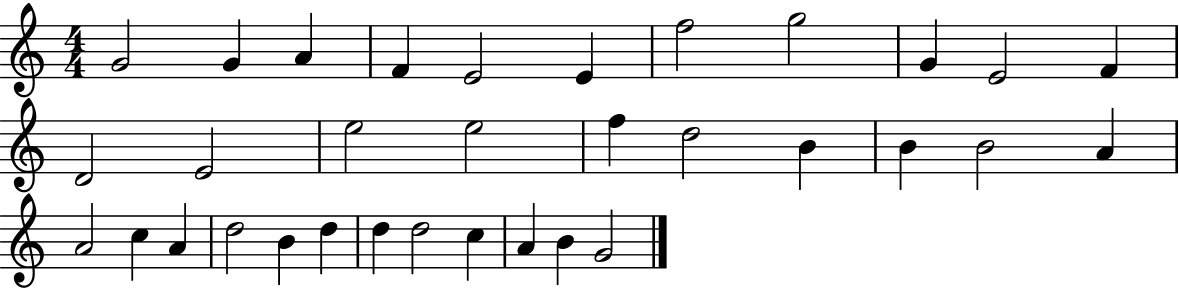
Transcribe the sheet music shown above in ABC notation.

X:1
T:
M:4/4
L:1/8
K:C
G4 G2 A2 | F2 E4 E2 | f4 g4 | G2 E4 F2 |
D4 E4 | e4 e4 | f2 d4 B2 | B2 B4 A2 |
A4 c2 A2 | d4 B2 d2 | d2 d4 c2 | A2 B2 G4 |]